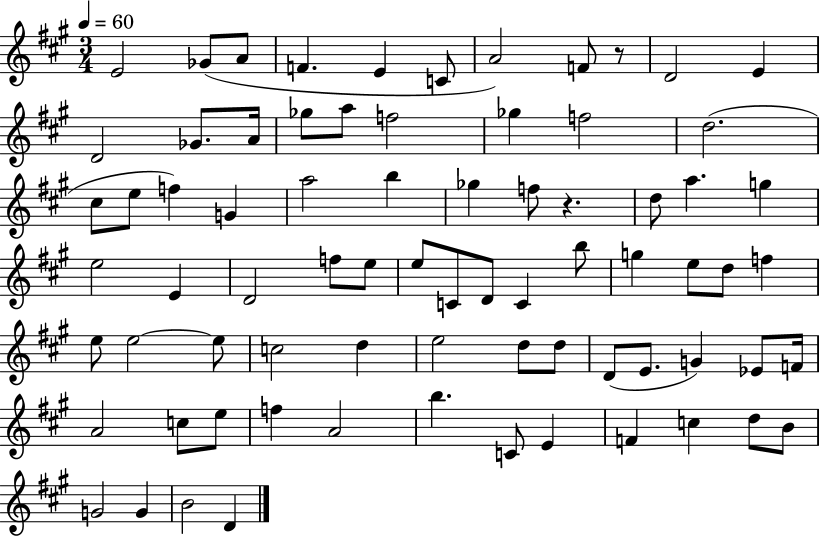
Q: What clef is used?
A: treble